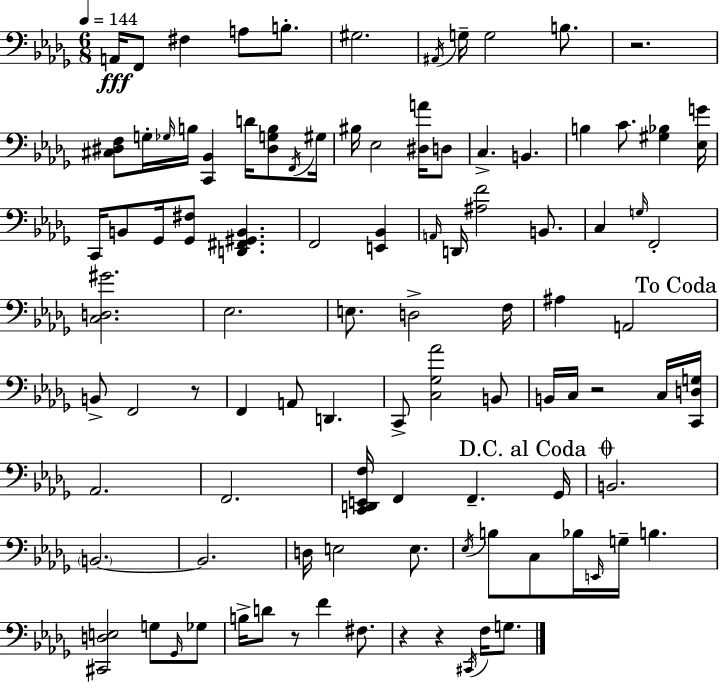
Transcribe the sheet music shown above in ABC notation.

X:1
T:
M:6/8
L:1/8
Q:1/4=144
K:Bbm clef=bass
!fff!=A,,/2 F,, ^F,2 =A, .=B,3/2 | ^G,6 | {/^A,,/2} !tenuto!=G,/2 =G,4 =B,3/2 | z6 |
[^C,^D,F,] .=G,/2 {_G,/2} =B,/2 [=C,,_B,,]2 =D/2 [^D,=G,=B,] {/F,,/2} ^G,/2 | ^B,/2 E,4 [^D,=A]/2 =D, | !accent!C,3 =B,,3 | =B,2 C3/2 [^G,_B,]2 [E,=G]/2 |
C,,/2 =B,, G,,/2 [G,,^F,] [=D,,^F,,^G,,=B,,]3 | F,,4 [=E,,B,,]2 | {=A,,/2} =D,,/2 [^A,F]4 =B,,3/2 | C,2 {=G,/2} .F,,4 |
[C,=D,^G]6 | E,6 | =E,3/2 !accent!=D,4 F,/2 | ^A,2 =A,,4 "^To Coda"|
!accent!=B,, F,,4 z | F,,2 =A,, =D,,3 | !accent!C,, [C,G,A]4 =B,, | =B,,/2 C,/2 z4 C,/2 [C,,=D,=G,]/2 |
A,,6 | F,,6 | [C,,=D,,=E,,F,]/2 F,,2 !tenuto!F,,3 G,,/2 "^D.C. al Coda"| !coda!=B,,6 |
=B,,6- | =B,,6 | =D,/2 =E,4 =E,3/2 | {/E,/2} =B, C, _B,/2 {=E,,/2} !tenuto!=G,/2 =B,3 |
[^C,,=D,=E,]4 =G, {_G,,/2} _G, | !accent!=B,/2 =D z F2 ^F,3/2 | z2 z2 {/^C,,/2} F,/2 =G,3/2 |]